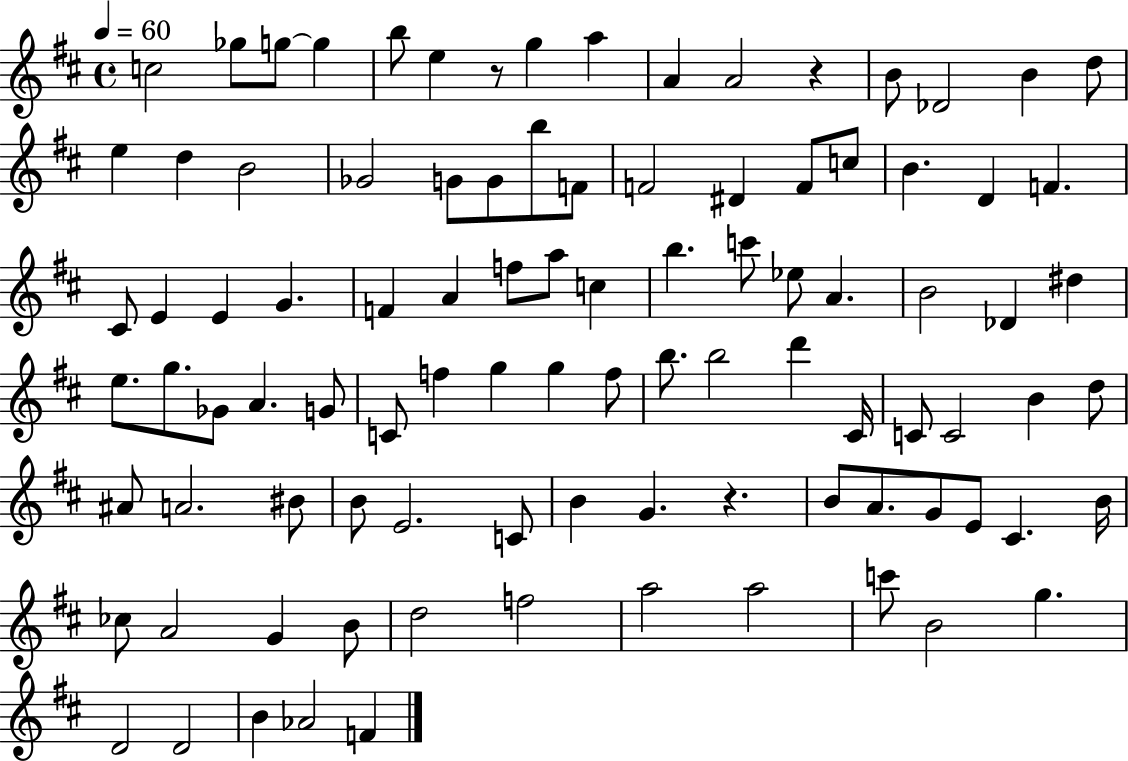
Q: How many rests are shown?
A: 3